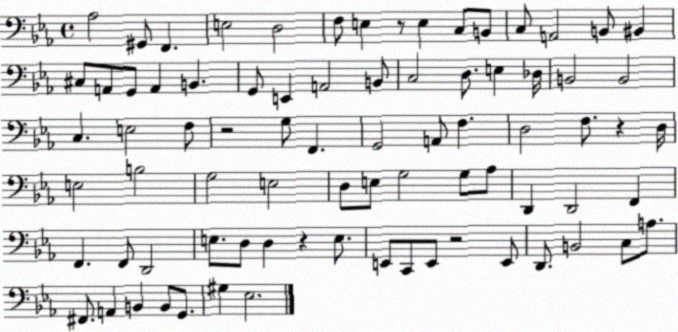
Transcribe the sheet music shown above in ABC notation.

X:1
T:
M:C
L:1/8
K:Eb clef=bass
A,4 ^G,, F,,3 | =E,4 D,4 | F, =E,2 z =E,2 C, =B,, | C, =A,,4 =B,, ^B,,2 |
^C, =A,, G,, =A,,2 =B,,3 | G,, =E,,2 =A,,4 =B,, | C,4 D,3/2 =E,2 _D,/2 | =B,,4 =B,,4 |
C,3 =E,4 F, | z4 G, F,,3 | G,,4 =A,, F,3 | D,4 F,3/2 z2 D,/2 |
=E,4 =B,4 | G,4 =E,4 | D, =E, G,4 G, A, | D,,2 D,,4 F,,2 |
F,,3 F,, D,,4 | =E,3/2 D, D,2 z2 =E,3/2 | =E,, C,, =E,, z4 =E,, | D,,3/2 =B,,4 C, =A,3/2 |
^F,,3/2 =A,,2 =B,,2 =B,, G,,3/2 | ^G,2 E,6 |]